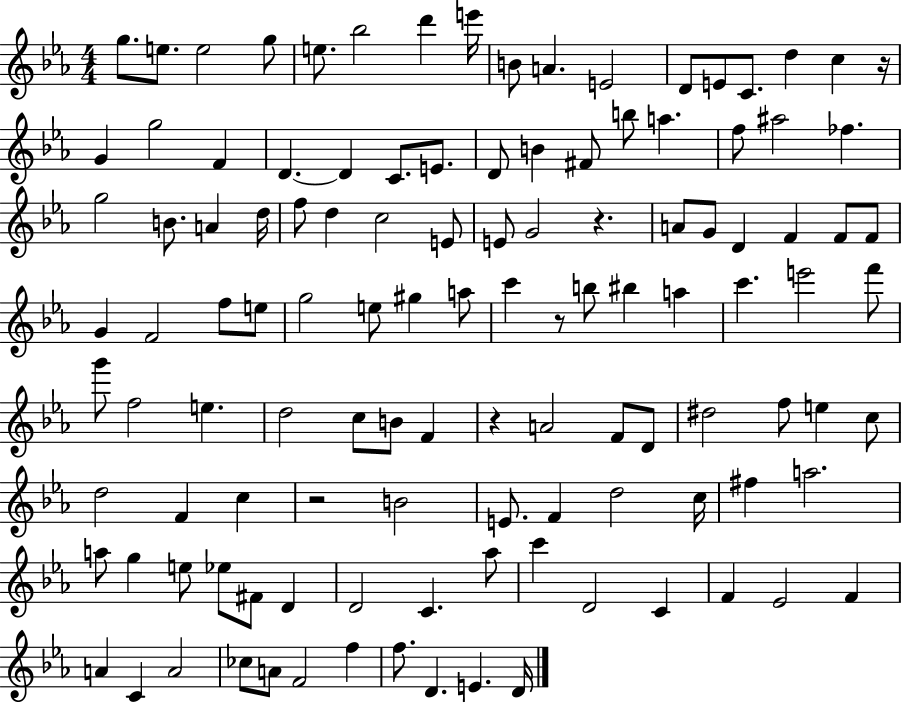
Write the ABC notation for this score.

X:1
T:
M:4/4
L:1/8
K:Eb
g3/2 =e3/2 =e4 g | =e3/2 b4 d'2 =e'/2 | =B =A3 =E4 | D =E C3/2 d2 c2 z/2 |
G2 g4 F2 | D3- D2 C3/2 =E3/2 | D =B2 ^F =b =a3 | f ^a4 _f3 |
g4 =B3/2 =A2 d/2 | f d2 c4 =E | =E G4 z3 | =A G D2 F2 F F |
G2 F4 f =e | g4 =e ^g2 =a | c'2 z =b ^b2 =a2 | c'3 =e'4 f' |
g' f4 =e3 | d4 c =B F2 | z2 =A4 F D | ^d4 f =e2 c |
d4 F2 c2 | z4 =B4 | =E3/2 F2 d4 c/2 | ^f2 =a6 |
=a g2 =e _e ^F D2 | D4 C3 a | c'2 D4 C2 | F2 E4 F2 |
=A2 C2 =A4 | _c =A F4 f2 | f3/2 D3 =E3 D/2 |]